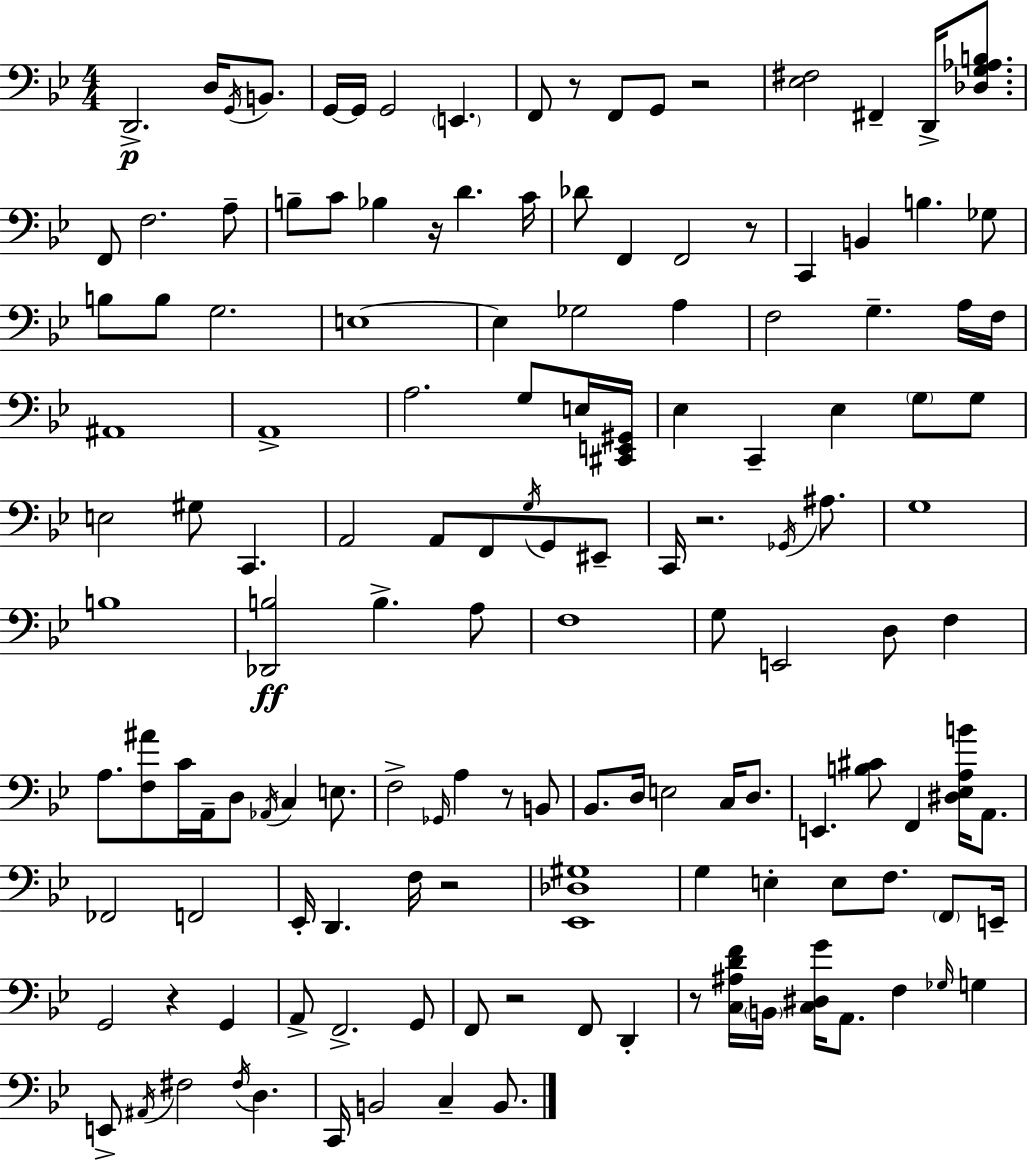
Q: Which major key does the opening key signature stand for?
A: Bb major